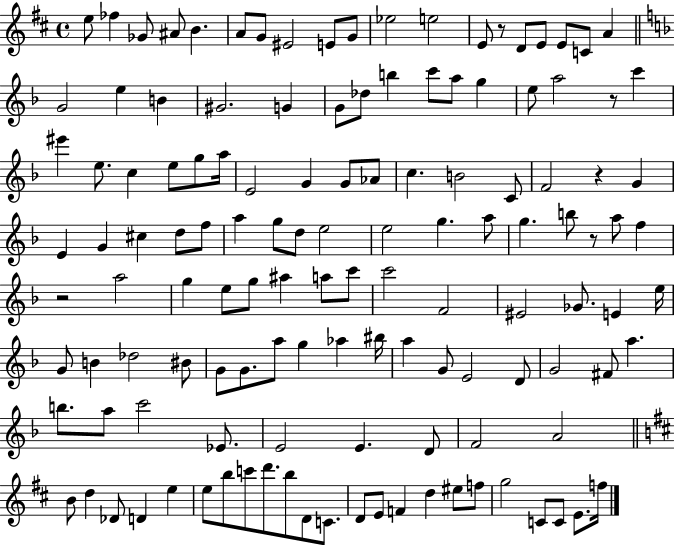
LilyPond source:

{
  \clef treble
  \time 4/4
  \defaultTimeSignature
  \key d \major
  e''8 fes''4 ges'8 ais'8 b'4. | a'8 g'8 eis'2 e'8 g'8 | ees''2 e''2 | e'8 r8 d'8 e'8 e'8 c'8 a'4 | \break \bar "||" \break \key f \major g'2 e''4 b'4 | gis'2. g'4 | g'8 des''8 b''4 c'''8 a''8 g''4 | e''8 a''2 r8 c'''4 | \break eis'''4 e''8. c''4 e''8 g''8 a''16 | e'2 g'4 g'8 aes'8 | c''4. b'2 c'8 | f'2 r4 g'4 | \break e'4 g'4 cis''4 d''8 f''8 | a''4 g''8 d''8 e''2 | e''2 g''4. a''8 | g''4. b''8 r8 a''8 f''4 | \break r2 a''2 | g''4 e''8 g''8 ais''4 a''8 c'''8 | c'''2 f'2 | eis'2 ges'8. e'4 e''16 | \break g'8 b'4 des''2 bis'8 | g'8 g'8. a''8 g''4 aes''4 bis''16 | a''4 g'8 e'2 d'8 | g'2 fis'8 a''4. | \break b''8. a''8 c'''2 ees'8. | e'2 e'4. d'8 | f'2 a'2 | \bar "||" \break \key d \major b'8 d''4 des'8 d'4 e''4 | e''8 b''8 c'''8 d'''8. b''8 d'8 c'8. | d'8 e'8 f'4 d''4 eis''8 f''8 | g''2 c'8 c'8 e'8. f''16 | \break \bar "|."
}